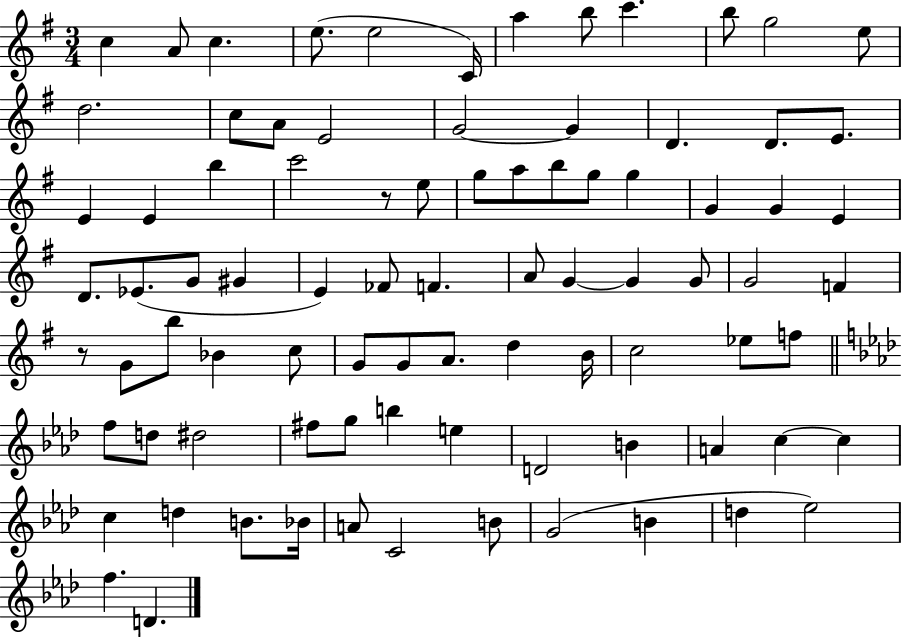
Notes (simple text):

C5/q A4/e C5/q. E5/e. E5/h C4/s A5/q B5/e C6/q. B5/e G5/h E5/e D5/h. C5/e A4/e E4/h G4/h G4/q D4/q. D4/e. E4/e. E4/q E4/q B5/q C6/h R/e E5/e G5/e A5/e B5/e G5/e G5/q G4/q G4/q E4/q D4/e. Eb4/e. G4/e G#4/q E4/q Fb4/e F4/q. A4/e G4/q G4/q G4/e G4/h F4/q R/e G4/e B5/e Bb4/q C5/e G4/e G4/e A4/e. D5/q B4/s C5/h Eb5/e F5/e F5/e D5/e D#5/h F#5/e G5/e B5/q E5/q D4/h B4/q A4/q C5/q C5/q C5/q D5/q B4/e. Bb4/s A4/e C4/h B4/e G4/h B4/q D5/q Eb5/h F5/q. D4/q.